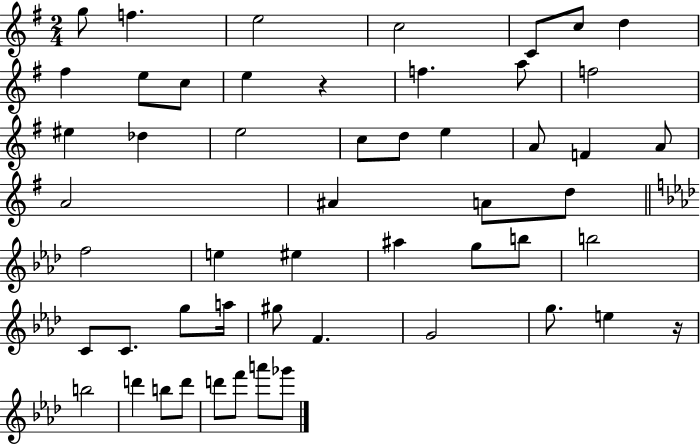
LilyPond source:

{
  \clef treble
  \numericTimeSignature
  \time 2/4
  \key g \major
  g''8 f''4. | e''2 | c''2 | c'8 c''8 d''4 | \break fis''4 e''8 c''8 | e''4 r4 | f''4. a''8 | f''2 | \break eis''4 des''4 | e''2 | c''8 d''8 e''4 | a'8 f'4 a'8 | \break a'2 | ais'4 a'8 d''8 | \bar "||" \break \key aes \major f''2 | e''4 eis''4 | ais''4 g''8 b''8 | b''2 | \break c'8 c'8. g''8 a''16 | gis''8 f'4. | g'2 | g''8. e''4 r16 | \break b''2 | d'''4 b''8 d'''8 | d'''8 f'''8 a'''8 ges'''8 | \bar "|."
}